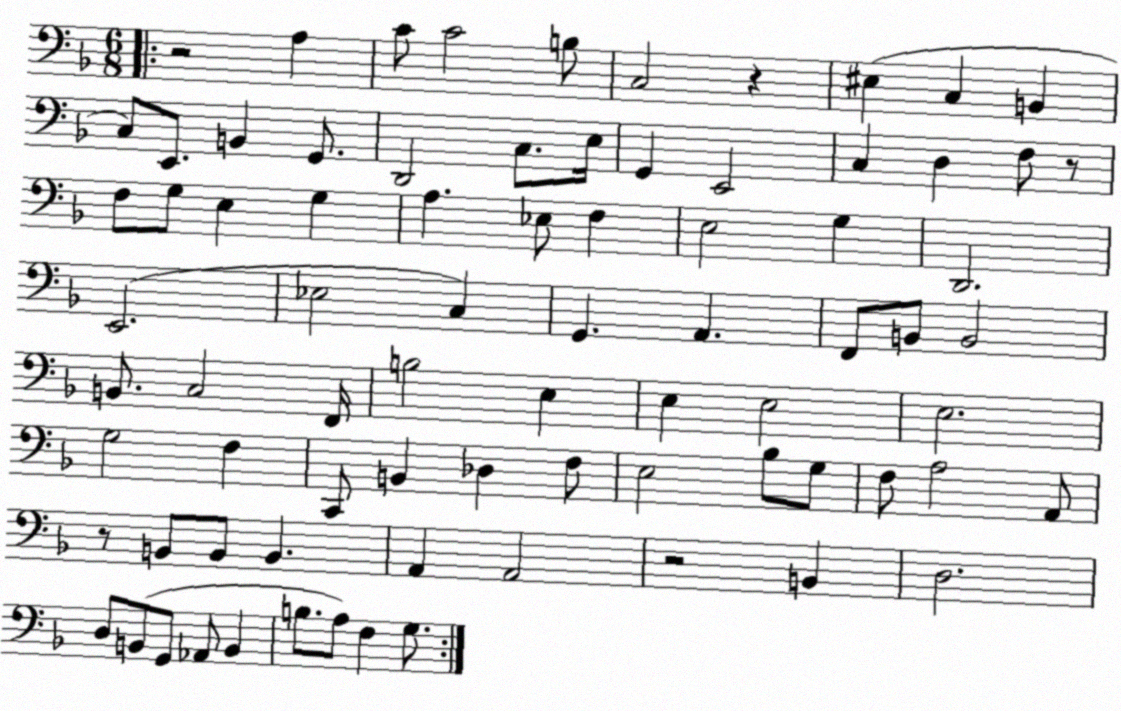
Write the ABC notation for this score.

X:1
T:
M:6/8
L:1/8
K:F clef=bass
|: z4 A,2 | C C4 =B, | C,4 z2 | (^E,2 C,2 =B,,2 |
C,) E,,3/2 =B,,2 G,,3/2 | D,,4 C,3/2 E,/2 | G,,2 E,,4 | C,2 D,2 F, z |
F, G, E,2 G,2 | A,3 _E, F,2 | E,4 G,2 | D,,6 |
(E,,6 | _E,4 C,2) | G,,3 A,,3 | F,, =B,, =B,,4 |
=B,,3/2 C,4 F,,/2 | =B,4 E,2 | E,2 E,4 | E,6 |
G,4 F,2 | C,, =B,,2 _D,2 F, | E,4 B, G, | F, A,4 A,, |
z =B,, =B,, =B,,3 | A,,2 A,,4 | z4 =B,,2 | D,6 |
D, (=B,, G,, _A,, =B,,2 | =B,3/2 A,) F,2 G,3/2 :|